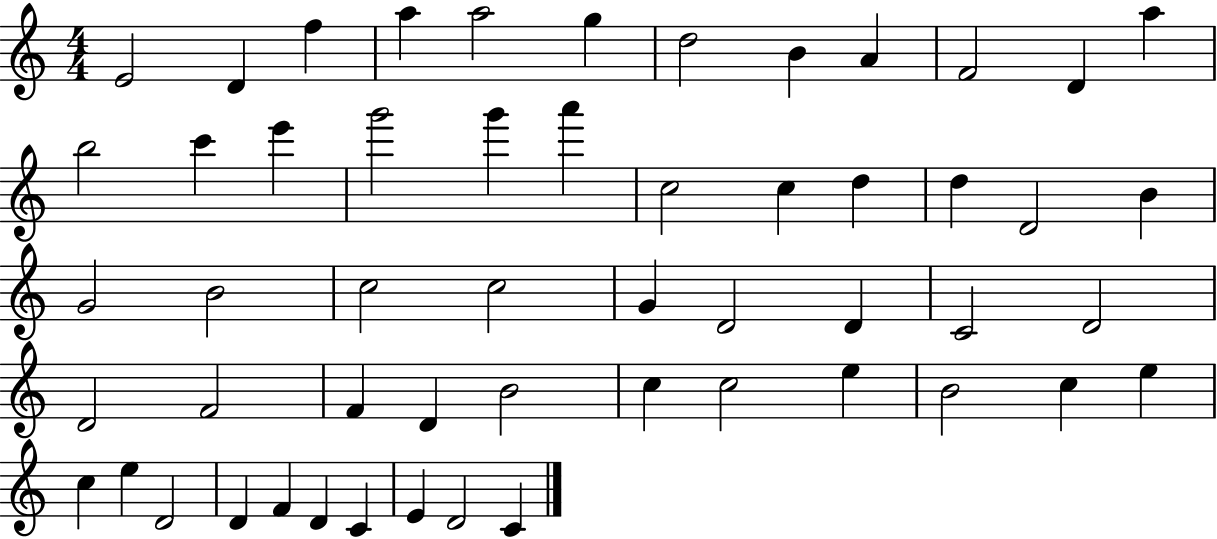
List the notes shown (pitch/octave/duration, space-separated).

E4/h D4/q F5/q A5/q A5/h G5/q D5/h B4/q A4/q F4/h D4/q A5/q B5/h C6/q E6/q G6/h G6/q A6/q C5/h C5/q D5/q D5/q D4/h B4/q G4/h B4/h C5/h C5/h G4/q D4/h D4/q C4/h D4/h D4/h F4/h F4/q D4/q B4/h C5/q C5/h E5/q B4/h C5/q E5/q C5/q E5/q D4/h D4/q F4/q D4/q C4/q E4/q D4/h C4/q